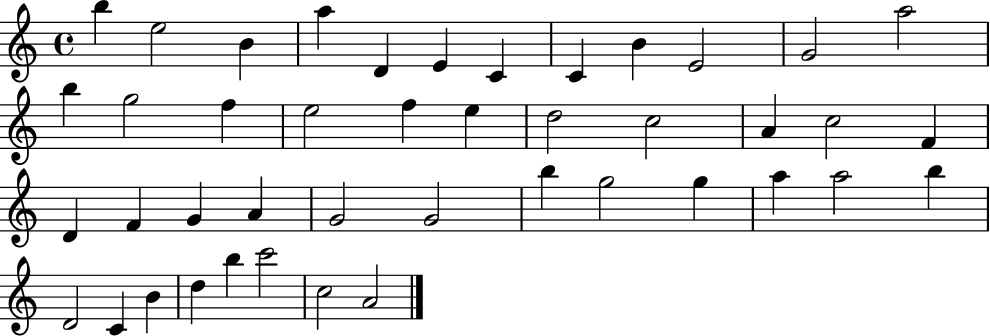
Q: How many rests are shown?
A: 0